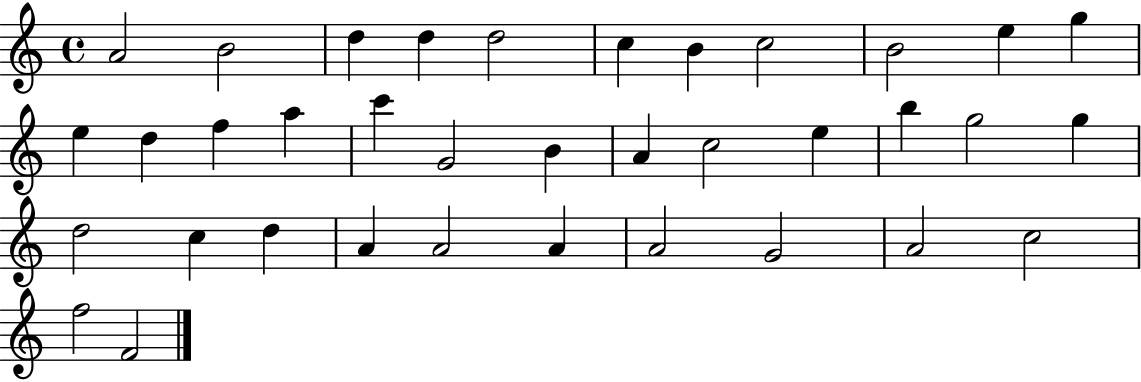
A4/h B4/h D5/q D5/q D5/h C5/q B4/q C5/h B4/h E5/q G5/q E5/q D5/q F5/q A5/q C6/q G4/h B4/q A4/q C5/h E5/q B5/q G5/h G5/q D5/h C5/q D5/q A4/q A4/h A4/q A4/h G4/h A4/h C5/h F5/h F4/h